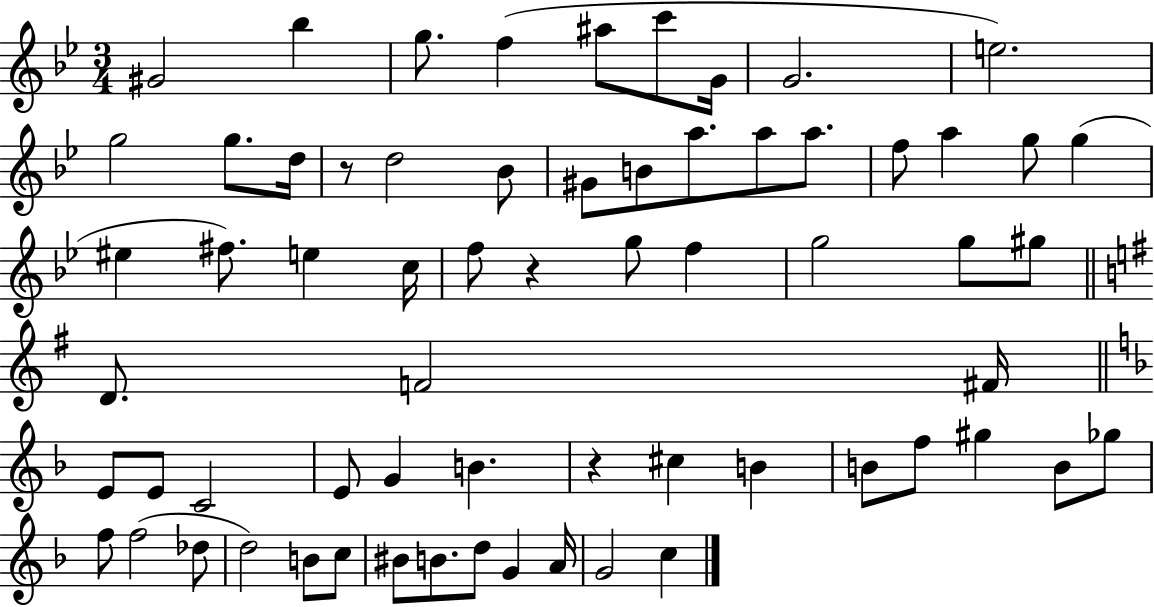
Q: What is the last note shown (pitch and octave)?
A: C5